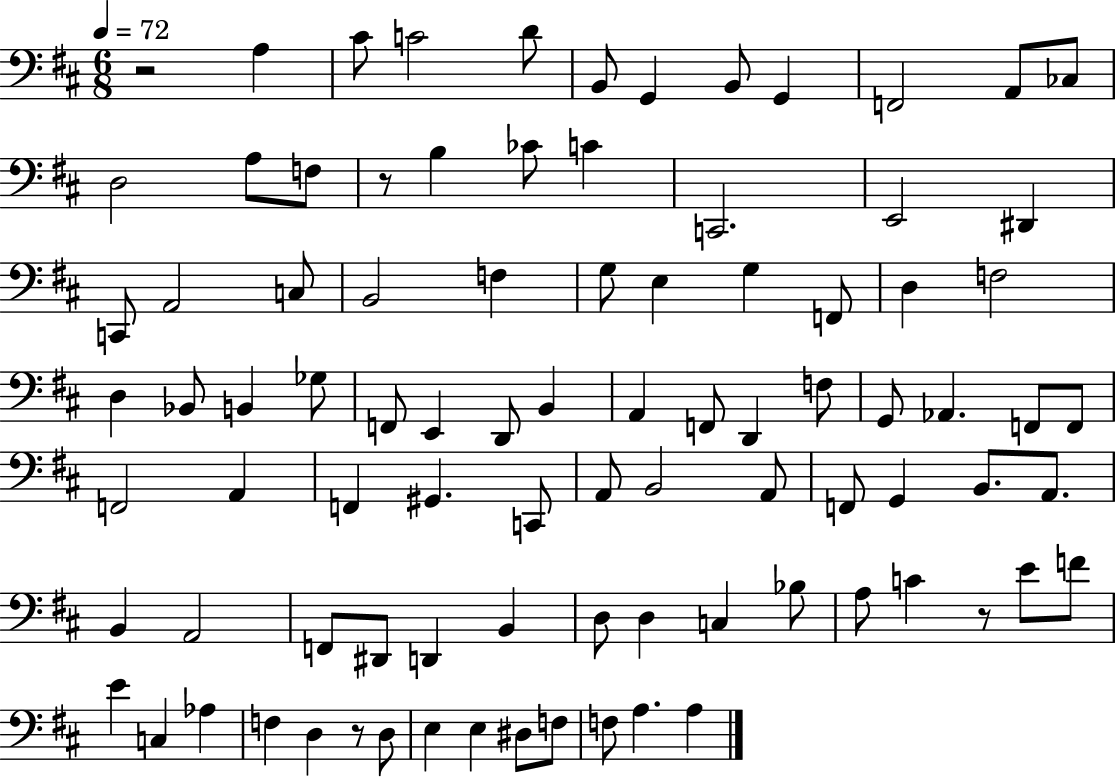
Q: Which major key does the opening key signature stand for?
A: D major